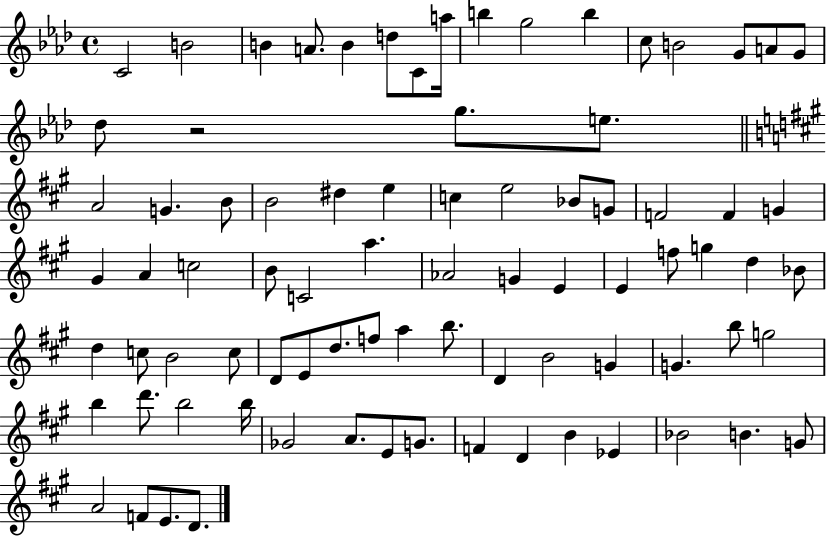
{
  \clef treble
  \time 4/4
  \defaultTimeSignature
  \key aes \major
  c'2 b'2 | b'4 a'8. b'4 d''8 c'8 a''16 | b''4 g''2 b''4 | c''8 b'2 g'8 a'8 g'8 | \break des''8 r2 g''8. e''8. | \bar "||" \break \key a \major a'2 g'4. b'8 | b'2 dis''4 e''4 | c''4 e''2 bes'8 g'8 | f'2 f'4 g'4 | \break gis'4 a'4 c''2 | b'8 c'2 a''4. | aes'2 g'4 e'4 | e'4 f''8 g''4 d''4 bes'8 | \break d''4 c''8 b'2 c''8 | d'8 e'8 d''8. f''8 a''4 b''8. | d'4 b'2 g'4 | g'4. b''8 g''2 | \break b''4 d'''8. b''2 b''16 | ges'2 a'8. e'8 g'8. | f'4 d'4 b'4 ees'4 | bes'2 b'4. g'8 | \break a'2 f'8 e'8. d'8. | \bar "|."
}